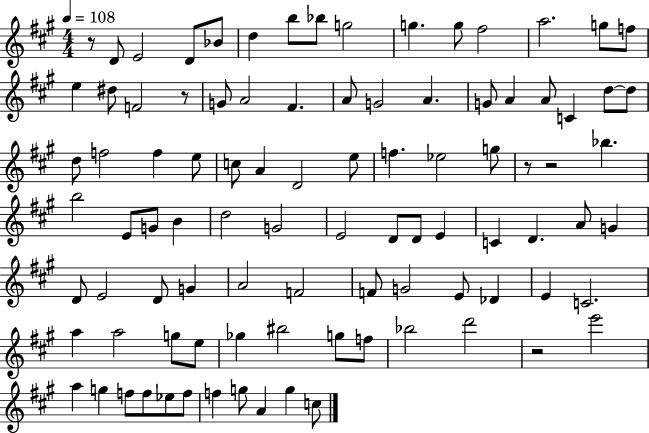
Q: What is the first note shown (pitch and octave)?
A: D4